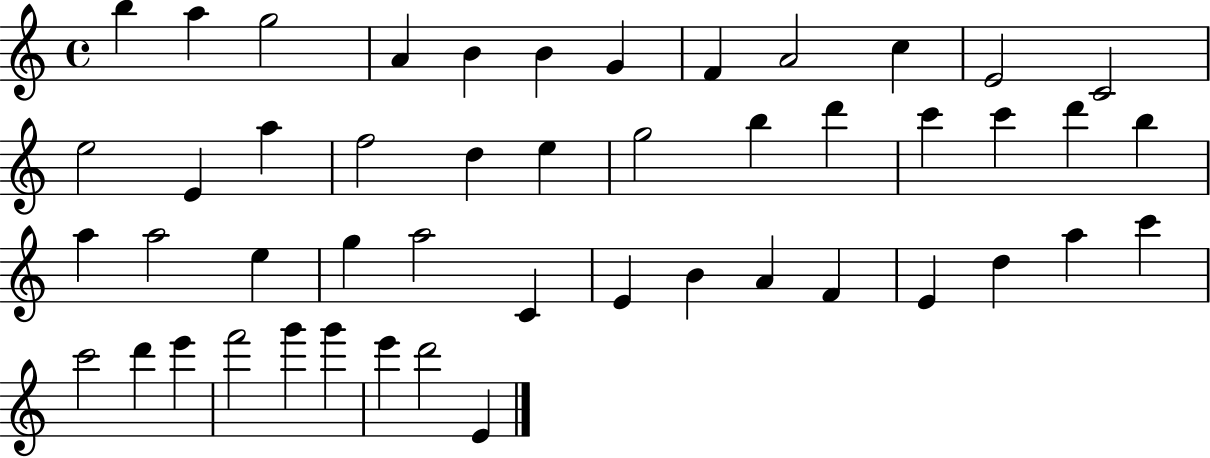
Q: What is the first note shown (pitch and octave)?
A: B5